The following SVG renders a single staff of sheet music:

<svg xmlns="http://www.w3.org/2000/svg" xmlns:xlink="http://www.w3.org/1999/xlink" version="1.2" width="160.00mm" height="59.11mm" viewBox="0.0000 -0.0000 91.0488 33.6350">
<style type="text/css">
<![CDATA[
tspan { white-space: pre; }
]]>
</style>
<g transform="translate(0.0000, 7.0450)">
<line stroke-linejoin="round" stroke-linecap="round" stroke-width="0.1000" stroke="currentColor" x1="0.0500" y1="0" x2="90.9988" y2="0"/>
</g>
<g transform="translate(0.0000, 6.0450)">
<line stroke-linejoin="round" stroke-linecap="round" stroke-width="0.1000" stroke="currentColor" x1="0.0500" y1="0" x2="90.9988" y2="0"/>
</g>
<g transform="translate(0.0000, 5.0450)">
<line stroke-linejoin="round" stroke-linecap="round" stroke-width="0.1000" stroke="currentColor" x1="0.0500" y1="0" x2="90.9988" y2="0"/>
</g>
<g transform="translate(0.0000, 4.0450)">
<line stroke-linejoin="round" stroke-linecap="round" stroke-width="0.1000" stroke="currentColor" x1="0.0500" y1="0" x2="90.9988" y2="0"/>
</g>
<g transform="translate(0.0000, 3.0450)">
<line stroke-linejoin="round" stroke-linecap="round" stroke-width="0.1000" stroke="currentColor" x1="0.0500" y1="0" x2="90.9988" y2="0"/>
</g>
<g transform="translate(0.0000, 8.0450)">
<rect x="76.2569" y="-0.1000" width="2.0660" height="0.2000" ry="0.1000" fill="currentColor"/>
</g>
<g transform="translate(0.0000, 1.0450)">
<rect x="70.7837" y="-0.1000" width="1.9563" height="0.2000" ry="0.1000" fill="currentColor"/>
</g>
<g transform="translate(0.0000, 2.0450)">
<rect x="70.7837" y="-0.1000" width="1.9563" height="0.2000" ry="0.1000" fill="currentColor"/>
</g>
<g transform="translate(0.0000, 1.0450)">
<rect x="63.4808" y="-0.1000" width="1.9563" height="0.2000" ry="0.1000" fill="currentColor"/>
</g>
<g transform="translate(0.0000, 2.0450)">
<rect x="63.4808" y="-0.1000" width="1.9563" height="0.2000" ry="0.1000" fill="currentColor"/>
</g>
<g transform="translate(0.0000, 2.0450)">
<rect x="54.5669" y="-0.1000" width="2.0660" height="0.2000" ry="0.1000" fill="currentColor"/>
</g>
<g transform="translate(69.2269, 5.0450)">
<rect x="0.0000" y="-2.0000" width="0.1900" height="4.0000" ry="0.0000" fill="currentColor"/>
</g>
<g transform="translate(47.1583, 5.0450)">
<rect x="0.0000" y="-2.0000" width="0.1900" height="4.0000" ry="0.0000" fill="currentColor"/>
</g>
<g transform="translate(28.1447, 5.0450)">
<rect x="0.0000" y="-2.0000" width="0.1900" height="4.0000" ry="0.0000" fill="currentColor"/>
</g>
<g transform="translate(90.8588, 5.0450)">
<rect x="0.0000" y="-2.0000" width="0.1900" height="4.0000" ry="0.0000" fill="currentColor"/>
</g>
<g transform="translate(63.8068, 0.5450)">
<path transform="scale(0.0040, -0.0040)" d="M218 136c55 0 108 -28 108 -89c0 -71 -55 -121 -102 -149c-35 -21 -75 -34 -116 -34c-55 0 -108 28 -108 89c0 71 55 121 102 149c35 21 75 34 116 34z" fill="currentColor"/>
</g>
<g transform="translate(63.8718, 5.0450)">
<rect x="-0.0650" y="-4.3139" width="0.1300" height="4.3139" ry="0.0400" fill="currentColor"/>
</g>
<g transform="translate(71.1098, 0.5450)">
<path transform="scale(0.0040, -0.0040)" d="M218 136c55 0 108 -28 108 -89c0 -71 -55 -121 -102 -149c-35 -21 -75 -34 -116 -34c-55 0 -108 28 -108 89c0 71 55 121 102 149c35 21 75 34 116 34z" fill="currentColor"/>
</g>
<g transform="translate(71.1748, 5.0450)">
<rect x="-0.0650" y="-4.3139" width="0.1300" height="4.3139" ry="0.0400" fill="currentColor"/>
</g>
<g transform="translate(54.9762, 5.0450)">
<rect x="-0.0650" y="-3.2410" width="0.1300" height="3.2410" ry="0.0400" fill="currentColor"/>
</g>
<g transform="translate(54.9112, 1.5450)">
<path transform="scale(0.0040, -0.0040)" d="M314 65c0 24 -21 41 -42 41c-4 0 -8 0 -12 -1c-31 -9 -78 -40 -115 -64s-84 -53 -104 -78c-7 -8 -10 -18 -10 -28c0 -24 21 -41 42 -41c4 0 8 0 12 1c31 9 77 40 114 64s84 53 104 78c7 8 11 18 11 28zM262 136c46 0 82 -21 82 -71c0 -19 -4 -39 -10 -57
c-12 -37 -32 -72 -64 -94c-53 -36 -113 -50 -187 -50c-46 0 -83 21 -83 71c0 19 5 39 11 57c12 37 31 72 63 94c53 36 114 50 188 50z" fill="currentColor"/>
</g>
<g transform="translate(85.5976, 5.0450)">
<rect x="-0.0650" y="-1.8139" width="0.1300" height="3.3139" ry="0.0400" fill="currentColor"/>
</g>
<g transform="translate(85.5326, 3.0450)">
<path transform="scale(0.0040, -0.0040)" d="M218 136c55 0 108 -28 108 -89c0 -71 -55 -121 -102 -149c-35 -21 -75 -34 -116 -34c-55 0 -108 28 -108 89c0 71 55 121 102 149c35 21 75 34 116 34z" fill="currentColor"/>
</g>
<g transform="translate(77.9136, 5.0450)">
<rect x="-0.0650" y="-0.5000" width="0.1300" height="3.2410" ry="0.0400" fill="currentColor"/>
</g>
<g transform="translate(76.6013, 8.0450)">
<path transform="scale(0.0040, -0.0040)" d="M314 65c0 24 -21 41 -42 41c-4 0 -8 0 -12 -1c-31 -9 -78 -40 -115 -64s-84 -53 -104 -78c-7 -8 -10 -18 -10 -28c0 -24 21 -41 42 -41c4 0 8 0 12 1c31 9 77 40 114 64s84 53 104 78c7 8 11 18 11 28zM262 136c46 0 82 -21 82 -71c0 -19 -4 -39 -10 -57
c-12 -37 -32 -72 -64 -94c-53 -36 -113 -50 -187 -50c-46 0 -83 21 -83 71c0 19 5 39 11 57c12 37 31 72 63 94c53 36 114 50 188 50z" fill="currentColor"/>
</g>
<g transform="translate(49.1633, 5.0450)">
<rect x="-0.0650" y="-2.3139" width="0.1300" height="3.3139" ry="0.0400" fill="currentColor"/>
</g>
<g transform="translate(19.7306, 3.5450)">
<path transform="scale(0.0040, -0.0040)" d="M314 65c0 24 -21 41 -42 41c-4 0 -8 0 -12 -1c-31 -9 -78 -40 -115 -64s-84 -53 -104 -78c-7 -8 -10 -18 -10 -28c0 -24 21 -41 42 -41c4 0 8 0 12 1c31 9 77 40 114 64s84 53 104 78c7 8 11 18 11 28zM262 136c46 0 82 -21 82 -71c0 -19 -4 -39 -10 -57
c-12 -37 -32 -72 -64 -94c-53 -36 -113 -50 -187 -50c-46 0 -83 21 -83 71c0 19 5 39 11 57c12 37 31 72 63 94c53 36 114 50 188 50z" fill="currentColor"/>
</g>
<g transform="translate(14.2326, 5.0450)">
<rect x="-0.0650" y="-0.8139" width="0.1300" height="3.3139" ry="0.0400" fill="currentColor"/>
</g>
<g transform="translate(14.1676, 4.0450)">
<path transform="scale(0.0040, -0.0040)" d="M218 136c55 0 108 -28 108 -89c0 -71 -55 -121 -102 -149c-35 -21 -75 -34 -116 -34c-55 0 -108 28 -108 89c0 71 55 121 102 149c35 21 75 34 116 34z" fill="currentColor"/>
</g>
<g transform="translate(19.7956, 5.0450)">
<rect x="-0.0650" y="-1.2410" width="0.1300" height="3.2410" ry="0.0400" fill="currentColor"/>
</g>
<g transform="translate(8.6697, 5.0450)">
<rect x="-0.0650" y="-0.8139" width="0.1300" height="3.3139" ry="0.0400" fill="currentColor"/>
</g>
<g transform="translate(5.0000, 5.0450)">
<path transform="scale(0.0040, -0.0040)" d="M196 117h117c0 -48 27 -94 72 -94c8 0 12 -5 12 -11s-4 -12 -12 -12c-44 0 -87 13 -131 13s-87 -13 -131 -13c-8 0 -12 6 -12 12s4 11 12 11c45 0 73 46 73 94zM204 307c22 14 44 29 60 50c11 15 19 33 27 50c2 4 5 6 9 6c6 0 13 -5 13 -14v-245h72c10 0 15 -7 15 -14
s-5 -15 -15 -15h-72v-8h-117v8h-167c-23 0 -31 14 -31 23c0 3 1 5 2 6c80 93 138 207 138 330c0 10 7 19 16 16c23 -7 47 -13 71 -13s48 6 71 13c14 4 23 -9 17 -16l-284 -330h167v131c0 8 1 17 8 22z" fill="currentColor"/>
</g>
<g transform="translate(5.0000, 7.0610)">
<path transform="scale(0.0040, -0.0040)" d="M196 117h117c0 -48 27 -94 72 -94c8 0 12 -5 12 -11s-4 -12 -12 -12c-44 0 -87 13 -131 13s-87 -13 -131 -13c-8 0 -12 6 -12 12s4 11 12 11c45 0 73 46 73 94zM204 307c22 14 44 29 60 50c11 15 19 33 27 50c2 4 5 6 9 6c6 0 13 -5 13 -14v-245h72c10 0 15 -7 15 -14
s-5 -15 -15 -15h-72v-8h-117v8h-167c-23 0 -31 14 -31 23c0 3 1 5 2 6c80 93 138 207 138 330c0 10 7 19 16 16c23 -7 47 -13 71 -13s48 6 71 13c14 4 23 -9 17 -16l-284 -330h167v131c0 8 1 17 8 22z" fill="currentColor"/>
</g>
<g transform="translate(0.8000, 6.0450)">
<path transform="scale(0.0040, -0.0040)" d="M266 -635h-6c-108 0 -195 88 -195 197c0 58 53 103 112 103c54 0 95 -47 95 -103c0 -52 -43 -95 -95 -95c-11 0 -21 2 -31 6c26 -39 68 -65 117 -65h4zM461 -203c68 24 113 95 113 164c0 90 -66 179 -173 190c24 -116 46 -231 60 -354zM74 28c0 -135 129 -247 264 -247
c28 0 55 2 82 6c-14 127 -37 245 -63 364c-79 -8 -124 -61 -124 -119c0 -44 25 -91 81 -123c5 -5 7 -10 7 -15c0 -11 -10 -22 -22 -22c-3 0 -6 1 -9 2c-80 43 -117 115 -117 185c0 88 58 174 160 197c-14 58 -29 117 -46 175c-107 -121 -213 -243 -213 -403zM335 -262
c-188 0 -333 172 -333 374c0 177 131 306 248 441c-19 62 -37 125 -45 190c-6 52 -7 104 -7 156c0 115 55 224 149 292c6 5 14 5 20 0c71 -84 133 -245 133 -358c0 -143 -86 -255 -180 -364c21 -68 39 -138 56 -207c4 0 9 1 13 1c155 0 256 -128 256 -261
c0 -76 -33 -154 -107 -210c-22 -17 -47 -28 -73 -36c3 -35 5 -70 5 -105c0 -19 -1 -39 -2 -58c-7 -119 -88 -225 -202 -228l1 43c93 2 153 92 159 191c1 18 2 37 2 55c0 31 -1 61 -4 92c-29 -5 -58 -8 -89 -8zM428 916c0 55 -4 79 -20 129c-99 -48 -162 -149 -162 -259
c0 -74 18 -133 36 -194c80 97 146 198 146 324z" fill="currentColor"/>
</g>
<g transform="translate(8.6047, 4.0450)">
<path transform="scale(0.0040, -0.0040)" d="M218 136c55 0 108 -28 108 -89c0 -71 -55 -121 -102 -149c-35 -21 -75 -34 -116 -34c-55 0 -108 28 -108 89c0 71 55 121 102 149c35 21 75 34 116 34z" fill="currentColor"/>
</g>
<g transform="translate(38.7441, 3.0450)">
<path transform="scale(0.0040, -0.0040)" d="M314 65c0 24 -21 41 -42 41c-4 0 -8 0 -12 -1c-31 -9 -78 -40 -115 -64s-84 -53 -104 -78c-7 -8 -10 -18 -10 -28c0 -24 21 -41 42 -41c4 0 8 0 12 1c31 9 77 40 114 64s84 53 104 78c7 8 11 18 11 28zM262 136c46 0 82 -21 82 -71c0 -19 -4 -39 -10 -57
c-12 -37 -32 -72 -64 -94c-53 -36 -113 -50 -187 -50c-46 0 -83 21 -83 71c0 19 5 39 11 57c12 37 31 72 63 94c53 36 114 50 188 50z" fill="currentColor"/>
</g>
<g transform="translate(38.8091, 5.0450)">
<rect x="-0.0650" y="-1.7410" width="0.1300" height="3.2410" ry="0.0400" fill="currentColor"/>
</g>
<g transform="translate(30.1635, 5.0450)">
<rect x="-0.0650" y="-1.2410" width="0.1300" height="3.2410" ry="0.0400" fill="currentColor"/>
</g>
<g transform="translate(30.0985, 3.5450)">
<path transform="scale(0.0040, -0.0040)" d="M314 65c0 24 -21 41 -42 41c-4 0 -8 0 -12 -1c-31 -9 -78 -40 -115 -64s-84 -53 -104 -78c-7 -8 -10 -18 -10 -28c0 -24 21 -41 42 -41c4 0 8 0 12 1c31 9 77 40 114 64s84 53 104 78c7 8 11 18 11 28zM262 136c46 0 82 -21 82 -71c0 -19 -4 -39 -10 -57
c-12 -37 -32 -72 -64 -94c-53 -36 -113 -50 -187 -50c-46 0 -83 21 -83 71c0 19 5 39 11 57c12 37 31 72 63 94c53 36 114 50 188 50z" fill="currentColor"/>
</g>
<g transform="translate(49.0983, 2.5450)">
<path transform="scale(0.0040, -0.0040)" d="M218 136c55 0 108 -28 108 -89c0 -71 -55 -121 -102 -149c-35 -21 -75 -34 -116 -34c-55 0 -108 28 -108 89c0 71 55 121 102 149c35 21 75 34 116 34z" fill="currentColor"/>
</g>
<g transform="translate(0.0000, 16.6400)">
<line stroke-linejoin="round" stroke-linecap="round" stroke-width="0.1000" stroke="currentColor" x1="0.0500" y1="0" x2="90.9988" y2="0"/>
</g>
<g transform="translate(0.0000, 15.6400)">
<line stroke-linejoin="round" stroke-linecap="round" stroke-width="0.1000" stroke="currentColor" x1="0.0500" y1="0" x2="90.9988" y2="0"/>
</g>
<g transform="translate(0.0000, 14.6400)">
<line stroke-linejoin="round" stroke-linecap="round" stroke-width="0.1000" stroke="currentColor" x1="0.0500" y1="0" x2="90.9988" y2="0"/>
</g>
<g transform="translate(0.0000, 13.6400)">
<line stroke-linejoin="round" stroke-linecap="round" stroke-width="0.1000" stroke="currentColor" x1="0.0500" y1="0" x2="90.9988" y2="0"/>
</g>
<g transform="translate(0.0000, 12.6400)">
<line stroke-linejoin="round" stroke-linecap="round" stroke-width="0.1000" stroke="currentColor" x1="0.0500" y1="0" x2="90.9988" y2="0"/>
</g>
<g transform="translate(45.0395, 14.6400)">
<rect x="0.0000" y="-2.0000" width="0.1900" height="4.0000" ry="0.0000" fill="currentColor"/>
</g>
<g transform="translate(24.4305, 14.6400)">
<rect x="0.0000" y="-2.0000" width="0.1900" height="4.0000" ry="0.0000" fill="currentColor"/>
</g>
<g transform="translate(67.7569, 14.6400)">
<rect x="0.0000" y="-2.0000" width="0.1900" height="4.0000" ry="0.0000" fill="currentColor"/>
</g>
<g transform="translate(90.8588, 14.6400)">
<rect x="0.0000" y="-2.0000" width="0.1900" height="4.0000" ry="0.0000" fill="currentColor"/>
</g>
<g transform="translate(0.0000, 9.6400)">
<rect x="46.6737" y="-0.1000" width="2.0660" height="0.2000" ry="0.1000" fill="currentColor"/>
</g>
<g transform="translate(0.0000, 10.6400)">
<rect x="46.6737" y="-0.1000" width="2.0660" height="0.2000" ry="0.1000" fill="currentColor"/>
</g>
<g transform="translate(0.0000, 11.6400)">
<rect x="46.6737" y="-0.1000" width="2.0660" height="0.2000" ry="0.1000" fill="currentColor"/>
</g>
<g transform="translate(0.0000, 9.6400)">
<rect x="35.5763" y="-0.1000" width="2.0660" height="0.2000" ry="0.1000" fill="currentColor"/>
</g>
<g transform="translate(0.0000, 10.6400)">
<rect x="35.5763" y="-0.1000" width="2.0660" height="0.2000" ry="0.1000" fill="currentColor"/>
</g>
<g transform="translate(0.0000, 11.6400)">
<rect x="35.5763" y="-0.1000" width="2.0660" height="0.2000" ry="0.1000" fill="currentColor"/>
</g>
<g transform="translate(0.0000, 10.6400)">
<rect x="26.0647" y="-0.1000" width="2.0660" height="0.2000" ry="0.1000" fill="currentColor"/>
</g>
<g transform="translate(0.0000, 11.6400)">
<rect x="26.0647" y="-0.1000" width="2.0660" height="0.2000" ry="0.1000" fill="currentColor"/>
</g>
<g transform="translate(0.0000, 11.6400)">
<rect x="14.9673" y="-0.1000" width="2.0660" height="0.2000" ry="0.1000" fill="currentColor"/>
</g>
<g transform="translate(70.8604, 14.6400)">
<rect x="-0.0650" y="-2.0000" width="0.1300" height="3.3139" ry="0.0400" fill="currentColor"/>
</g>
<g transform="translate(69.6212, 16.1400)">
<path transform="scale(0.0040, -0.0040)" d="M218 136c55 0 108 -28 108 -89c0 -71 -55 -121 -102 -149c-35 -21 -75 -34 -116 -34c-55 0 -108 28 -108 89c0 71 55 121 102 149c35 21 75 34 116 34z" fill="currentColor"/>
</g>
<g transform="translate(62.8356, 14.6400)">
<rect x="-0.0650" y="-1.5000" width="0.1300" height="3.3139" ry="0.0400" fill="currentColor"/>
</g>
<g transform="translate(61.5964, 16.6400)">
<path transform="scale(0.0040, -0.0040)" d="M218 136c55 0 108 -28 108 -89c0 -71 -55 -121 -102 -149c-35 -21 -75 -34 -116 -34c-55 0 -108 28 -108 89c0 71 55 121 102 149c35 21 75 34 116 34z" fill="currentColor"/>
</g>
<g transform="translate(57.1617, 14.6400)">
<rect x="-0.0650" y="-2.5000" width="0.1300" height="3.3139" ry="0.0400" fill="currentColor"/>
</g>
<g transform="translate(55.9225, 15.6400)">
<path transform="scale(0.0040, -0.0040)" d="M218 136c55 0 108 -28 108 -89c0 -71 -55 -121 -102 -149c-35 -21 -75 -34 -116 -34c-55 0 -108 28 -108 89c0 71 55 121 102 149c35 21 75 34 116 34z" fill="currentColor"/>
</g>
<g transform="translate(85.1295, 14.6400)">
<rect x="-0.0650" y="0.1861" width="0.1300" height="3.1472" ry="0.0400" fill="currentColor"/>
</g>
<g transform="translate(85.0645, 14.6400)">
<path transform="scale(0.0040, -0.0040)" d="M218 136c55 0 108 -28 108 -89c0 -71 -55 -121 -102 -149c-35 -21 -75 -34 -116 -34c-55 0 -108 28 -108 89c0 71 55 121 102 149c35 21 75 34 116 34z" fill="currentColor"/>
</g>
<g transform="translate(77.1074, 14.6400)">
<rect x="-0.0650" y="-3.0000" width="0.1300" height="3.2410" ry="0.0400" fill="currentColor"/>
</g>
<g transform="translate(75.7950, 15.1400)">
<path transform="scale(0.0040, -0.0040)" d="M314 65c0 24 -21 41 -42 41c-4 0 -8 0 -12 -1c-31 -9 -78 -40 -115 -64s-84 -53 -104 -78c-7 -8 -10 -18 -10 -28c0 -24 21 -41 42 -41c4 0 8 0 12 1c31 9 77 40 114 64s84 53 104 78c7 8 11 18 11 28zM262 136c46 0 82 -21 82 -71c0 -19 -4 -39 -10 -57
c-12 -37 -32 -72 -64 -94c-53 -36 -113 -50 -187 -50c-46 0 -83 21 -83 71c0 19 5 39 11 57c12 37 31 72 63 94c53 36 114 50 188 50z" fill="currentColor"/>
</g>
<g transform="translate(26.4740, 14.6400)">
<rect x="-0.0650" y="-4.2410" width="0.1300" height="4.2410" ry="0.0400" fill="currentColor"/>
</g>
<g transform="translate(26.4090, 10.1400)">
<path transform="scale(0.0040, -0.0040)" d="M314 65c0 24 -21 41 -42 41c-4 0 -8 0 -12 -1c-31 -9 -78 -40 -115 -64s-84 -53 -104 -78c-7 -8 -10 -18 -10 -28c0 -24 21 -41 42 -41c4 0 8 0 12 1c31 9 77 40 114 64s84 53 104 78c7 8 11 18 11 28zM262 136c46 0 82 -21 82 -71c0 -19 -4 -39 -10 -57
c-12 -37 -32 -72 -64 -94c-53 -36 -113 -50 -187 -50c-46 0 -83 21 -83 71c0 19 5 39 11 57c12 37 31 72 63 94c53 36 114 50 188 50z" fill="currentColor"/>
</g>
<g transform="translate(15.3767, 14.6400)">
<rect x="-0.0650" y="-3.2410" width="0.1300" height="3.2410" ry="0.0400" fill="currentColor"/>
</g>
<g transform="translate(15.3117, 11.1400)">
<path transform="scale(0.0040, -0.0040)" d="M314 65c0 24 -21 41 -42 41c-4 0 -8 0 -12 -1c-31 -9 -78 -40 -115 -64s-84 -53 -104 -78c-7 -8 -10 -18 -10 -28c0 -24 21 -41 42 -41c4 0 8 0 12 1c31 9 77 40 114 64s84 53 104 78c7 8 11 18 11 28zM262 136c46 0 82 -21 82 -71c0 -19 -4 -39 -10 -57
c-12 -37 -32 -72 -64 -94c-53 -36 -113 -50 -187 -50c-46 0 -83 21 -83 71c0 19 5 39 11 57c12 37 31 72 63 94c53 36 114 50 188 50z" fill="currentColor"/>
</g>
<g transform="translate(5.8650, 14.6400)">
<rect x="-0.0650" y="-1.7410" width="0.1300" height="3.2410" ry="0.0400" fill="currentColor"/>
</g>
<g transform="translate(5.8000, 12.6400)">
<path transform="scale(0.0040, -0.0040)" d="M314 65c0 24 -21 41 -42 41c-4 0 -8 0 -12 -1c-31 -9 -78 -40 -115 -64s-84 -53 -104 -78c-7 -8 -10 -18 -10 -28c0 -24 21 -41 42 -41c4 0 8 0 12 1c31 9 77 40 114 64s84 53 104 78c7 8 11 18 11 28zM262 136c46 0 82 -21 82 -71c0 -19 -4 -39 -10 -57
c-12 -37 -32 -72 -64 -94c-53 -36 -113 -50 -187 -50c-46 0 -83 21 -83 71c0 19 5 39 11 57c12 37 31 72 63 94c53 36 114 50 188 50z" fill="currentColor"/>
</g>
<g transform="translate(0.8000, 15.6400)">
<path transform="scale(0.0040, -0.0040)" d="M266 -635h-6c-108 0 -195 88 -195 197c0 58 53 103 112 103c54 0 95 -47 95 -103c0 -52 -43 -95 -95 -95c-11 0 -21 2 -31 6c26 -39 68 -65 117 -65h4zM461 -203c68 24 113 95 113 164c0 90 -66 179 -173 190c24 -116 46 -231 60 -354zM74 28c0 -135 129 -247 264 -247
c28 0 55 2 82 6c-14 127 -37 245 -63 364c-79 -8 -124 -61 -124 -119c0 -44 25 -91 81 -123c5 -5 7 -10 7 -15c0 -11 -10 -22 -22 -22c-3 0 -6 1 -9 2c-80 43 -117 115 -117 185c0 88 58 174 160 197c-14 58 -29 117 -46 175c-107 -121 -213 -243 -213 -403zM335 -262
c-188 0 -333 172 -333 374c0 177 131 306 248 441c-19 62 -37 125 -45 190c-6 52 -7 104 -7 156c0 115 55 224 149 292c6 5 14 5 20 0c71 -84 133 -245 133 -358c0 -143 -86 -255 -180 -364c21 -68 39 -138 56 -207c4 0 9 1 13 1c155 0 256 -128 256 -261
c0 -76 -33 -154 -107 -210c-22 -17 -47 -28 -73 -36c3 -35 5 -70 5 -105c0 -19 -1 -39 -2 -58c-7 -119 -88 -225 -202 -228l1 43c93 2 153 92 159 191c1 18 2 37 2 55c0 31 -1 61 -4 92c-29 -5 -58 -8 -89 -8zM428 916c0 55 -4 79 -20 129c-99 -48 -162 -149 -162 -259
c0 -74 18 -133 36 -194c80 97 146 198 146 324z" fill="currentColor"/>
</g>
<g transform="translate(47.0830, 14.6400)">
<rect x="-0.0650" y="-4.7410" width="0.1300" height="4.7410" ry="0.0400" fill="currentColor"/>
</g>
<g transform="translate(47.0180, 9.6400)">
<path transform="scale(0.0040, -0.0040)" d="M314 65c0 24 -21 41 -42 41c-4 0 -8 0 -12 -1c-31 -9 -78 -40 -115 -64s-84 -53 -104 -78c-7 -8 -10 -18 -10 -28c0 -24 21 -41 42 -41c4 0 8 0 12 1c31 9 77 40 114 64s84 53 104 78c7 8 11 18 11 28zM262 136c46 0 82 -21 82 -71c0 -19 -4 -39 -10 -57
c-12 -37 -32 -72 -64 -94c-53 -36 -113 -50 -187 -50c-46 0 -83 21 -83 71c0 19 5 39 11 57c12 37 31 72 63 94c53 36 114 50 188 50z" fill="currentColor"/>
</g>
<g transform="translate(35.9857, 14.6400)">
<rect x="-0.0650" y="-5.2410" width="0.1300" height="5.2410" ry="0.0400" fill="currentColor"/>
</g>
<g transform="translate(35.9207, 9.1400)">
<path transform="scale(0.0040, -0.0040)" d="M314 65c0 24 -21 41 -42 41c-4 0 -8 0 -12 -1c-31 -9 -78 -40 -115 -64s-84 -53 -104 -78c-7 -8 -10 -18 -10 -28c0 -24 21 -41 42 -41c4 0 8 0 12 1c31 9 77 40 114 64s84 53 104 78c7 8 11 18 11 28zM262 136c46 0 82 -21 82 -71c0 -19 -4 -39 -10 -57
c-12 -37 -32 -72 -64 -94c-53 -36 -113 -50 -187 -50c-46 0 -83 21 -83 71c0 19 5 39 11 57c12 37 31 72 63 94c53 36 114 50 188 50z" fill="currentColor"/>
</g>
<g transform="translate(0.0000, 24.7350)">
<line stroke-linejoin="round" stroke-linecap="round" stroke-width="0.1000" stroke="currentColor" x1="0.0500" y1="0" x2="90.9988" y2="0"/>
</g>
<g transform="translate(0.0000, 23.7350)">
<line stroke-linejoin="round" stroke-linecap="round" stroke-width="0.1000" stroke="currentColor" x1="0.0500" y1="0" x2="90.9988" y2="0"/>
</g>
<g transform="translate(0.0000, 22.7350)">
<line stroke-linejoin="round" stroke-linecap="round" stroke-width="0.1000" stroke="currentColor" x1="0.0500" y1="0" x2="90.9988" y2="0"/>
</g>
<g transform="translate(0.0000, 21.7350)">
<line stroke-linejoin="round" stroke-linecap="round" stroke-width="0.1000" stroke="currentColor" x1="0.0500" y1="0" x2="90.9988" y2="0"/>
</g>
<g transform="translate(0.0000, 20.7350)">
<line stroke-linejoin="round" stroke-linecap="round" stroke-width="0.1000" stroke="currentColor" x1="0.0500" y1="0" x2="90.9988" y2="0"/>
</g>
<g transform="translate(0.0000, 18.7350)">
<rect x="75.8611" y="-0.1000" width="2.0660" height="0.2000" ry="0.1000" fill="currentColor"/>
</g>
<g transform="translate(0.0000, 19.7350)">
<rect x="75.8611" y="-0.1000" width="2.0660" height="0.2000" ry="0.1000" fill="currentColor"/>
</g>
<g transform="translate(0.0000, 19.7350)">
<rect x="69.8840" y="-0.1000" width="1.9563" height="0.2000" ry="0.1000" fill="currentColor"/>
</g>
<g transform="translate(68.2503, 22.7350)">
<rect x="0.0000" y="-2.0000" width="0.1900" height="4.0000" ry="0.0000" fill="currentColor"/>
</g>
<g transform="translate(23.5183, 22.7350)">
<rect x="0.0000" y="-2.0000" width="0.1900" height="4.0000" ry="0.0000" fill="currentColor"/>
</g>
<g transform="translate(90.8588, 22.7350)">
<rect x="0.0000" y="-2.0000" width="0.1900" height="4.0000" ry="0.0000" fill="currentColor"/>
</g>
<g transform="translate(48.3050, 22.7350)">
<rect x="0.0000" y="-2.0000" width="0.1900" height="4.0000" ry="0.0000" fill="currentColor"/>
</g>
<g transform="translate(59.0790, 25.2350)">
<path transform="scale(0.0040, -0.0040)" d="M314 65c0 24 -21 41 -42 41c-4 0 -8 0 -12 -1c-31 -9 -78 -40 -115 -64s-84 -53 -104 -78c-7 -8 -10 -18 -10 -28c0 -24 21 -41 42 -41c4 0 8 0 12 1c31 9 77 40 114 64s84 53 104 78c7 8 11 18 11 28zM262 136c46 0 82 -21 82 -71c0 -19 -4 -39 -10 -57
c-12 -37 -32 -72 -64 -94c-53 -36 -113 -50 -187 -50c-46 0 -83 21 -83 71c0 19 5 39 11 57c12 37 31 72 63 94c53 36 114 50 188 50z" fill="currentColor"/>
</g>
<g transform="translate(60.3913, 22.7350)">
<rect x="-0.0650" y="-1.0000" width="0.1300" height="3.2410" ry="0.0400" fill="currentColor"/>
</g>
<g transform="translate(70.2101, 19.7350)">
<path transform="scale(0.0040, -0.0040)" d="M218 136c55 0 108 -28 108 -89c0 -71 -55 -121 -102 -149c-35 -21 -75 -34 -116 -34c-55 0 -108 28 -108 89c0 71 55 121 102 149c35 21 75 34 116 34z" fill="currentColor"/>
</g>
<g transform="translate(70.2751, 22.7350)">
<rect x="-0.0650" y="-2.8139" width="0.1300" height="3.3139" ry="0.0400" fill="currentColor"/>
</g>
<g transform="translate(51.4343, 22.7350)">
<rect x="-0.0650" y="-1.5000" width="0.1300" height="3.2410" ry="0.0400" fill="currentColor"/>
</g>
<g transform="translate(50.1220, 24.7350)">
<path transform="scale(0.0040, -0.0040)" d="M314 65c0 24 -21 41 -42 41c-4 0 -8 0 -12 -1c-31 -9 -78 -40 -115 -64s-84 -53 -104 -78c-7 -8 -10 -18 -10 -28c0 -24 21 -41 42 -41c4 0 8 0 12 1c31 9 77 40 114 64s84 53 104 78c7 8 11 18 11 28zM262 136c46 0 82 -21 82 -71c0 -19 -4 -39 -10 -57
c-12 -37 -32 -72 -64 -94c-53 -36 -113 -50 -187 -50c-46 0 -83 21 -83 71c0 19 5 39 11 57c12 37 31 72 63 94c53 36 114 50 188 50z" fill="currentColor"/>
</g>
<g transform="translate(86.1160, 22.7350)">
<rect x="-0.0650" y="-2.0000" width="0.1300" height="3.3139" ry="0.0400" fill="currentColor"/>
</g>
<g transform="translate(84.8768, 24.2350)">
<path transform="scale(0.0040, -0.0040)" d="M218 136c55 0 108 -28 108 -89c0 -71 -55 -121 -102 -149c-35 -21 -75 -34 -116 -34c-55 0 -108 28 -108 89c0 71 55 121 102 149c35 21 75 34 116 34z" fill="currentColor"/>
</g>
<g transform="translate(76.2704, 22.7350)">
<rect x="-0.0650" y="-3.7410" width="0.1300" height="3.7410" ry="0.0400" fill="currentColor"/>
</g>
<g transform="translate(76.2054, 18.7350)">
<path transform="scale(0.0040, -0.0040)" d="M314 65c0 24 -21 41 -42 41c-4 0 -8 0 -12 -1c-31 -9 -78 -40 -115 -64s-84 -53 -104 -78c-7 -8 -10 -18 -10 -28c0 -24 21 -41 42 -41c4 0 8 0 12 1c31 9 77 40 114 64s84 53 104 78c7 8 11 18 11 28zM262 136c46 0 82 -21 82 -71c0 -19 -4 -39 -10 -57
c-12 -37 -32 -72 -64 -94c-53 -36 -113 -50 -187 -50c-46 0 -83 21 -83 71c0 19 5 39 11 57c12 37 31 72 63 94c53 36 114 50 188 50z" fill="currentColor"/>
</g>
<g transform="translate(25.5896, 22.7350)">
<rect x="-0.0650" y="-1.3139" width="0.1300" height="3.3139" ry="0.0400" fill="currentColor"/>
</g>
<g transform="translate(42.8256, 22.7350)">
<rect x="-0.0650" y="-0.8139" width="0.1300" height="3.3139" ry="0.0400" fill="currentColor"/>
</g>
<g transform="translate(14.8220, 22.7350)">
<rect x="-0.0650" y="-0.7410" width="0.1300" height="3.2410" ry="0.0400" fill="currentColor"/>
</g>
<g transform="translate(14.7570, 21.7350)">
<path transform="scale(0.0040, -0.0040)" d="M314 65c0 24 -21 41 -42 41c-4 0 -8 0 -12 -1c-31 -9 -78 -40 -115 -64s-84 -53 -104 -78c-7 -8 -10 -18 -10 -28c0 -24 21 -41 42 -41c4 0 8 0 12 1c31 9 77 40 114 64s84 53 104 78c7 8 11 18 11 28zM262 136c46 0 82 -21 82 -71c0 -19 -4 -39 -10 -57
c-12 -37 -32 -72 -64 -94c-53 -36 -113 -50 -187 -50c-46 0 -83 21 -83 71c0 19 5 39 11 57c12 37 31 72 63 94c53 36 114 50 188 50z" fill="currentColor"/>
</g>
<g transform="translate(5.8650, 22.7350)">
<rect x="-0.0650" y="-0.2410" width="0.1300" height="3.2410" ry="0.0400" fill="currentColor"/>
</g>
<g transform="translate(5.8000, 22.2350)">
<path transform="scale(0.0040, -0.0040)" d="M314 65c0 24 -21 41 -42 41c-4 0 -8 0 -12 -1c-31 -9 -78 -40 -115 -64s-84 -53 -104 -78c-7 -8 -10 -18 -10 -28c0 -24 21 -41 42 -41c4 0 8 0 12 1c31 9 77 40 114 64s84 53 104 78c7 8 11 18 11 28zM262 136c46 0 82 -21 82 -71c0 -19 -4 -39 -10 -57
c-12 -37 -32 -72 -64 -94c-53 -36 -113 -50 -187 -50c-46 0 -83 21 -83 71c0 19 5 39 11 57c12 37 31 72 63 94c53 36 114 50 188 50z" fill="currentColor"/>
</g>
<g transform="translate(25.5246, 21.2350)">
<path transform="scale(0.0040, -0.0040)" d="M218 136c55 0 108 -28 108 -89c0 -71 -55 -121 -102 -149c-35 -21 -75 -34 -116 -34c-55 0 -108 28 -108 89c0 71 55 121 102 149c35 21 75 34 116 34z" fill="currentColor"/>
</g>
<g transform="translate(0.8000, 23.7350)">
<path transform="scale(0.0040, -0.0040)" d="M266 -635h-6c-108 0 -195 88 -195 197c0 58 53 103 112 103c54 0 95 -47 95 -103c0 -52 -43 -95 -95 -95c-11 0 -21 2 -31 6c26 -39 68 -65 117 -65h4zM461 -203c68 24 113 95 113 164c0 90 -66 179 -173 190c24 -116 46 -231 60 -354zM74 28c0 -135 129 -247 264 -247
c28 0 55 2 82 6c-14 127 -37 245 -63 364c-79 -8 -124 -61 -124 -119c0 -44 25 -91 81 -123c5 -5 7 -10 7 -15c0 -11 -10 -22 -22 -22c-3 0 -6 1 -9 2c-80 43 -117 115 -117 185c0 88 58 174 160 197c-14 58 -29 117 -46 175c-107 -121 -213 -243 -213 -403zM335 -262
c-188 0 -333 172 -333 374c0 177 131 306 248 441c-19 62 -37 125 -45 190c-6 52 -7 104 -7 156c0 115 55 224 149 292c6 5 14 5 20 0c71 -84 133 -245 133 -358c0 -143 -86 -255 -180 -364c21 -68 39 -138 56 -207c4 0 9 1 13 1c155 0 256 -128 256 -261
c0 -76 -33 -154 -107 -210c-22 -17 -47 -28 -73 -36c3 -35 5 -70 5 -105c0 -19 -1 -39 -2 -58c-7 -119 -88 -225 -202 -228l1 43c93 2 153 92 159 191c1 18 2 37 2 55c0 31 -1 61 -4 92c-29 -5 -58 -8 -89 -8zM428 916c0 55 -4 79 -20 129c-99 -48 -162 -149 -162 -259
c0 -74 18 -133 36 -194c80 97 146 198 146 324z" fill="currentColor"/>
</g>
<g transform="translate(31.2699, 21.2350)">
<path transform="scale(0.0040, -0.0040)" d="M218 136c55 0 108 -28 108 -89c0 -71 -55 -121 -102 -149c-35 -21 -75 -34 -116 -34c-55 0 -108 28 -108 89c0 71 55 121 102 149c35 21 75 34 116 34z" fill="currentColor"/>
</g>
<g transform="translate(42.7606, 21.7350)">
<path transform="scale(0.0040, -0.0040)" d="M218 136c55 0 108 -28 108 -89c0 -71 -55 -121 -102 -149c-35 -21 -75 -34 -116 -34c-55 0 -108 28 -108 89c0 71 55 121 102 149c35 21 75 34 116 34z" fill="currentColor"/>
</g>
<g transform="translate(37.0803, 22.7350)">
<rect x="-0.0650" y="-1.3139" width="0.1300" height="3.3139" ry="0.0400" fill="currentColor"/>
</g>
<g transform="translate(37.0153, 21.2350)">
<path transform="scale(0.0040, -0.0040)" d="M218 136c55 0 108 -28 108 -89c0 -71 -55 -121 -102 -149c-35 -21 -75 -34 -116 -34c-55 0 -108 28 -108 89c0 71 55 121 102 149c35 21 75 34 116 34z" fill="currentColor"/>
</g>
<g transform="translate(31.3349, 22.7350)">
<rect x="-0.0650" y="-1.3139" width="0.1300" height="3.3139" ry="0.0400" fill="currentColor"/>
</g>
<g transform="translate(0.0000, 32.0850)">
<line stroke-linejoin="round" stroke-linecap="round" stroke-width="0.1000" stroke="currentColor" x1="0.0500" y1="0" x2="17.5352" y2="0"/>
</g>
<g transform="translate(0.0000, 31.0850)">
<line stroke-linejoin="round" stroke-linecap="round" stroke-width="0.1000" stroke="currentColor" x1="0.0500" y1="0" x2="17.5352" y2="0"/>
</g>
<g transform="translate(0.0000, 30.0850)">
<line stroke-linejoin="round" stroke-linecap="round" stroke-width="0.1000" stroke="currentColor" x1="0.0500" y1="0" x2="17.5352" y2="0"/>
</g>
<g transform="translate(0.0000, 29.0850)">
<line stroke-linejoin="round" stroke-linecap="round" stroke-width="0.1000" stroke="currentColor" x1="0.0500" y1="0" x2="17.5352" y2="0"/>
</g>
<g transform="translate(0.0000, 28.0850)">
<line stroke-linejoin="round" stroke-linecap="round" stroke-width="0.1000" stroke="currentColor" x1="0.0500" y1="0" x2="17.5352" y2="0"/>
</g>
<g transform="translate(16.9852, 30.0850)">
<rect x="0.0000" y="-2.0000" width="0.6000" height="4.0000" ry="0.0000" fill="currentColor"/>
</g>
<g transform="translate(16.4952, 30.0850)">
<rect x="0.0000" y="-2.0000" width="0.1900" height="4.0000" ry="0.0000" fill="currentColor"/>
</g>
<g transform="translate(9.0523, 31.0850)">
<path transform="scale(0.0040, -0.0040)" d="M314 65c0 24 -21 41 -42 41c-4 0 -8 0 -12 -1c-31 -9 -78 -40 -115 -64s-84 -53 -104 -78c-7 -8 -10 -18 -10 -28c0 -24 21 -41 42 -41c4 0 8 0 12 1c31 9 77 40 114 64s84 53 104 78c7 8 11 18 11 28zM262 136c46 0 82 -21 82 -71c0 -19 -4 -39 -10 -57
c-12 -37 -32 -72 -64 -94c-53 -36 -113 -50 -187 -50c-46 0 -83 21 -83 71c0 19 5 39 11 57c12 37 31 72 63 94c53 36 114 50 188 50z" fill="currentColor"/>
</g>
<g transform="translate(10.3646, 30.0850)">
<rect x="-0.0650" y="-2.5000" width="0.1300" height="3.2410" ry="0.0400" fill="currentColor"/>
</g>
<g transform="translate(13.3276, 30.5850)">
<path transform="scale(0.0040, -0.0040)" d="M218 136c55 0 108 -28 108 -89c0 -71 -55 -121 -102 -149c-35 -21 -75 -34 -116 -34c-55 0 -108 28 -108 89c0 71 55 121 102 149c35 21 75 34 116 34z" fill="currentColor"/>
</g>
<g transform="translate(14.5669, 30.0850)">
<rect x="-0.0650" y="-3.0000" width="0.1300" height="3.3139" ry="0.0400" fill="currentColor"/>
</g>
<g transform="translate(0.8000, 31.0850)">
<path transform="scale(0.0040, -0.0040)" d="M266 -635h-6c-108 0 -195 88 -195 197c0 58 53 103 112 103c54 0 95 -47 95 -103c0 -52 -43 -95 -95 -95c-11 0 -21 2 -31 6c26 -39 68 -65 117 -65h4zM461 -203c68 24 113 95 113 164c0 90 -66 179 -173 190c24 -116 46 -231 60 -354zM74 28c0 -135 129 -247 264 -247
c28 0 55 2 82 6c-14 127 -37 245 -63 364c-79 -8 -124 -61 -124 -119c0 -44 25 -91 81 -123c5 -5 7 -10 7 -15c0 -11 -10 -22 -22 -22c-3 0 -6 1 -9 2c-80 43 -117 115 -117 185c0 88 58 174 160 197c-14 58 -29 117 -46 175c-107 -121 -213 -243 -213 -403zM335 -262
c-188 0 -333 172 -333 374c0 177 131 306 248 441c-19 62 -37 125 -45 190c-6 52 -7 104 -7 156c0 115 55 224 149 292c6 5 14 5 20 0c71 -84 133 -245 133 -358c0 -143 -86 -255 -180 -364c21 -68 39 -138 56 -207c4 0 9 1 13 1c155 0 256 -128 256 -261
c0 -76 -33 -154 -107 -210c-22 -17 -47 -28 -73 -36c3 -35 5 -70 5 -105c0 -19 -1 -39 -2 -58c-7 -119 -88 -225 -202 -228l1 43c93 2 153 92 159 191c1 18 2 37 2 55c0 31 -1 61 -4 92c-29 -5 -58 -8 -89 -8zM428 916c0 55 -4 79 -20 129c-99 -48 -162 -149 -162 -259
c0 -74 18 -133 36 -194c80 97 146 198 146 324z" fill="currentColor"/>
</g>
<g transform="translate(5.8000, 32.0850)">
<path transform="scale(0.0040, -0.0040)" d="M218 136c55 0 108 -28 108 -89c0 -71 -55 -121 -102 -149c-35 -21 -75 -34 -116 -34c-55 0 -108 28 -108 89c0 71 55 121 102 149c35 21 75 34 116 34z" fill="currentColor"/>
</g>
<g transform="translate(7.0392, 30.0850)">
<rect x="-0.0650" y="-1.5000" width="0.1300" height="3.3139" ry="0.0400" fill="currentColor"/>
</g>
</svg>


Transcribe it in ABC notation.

X:1
T:
M:4/4
L:1/8
K:C
d2 d2 e4 | e4 f4 | g2 b4 d'2 | d'2 C4 f2 |
f4 b4 | d'4 f'4 | e'4 G2 E2 | F2 A4 B2 |
c4 d4 | e2 e2 e2 d2 | E4 D4 | a2 c'4 F2 |
E2 G4 A2 |]